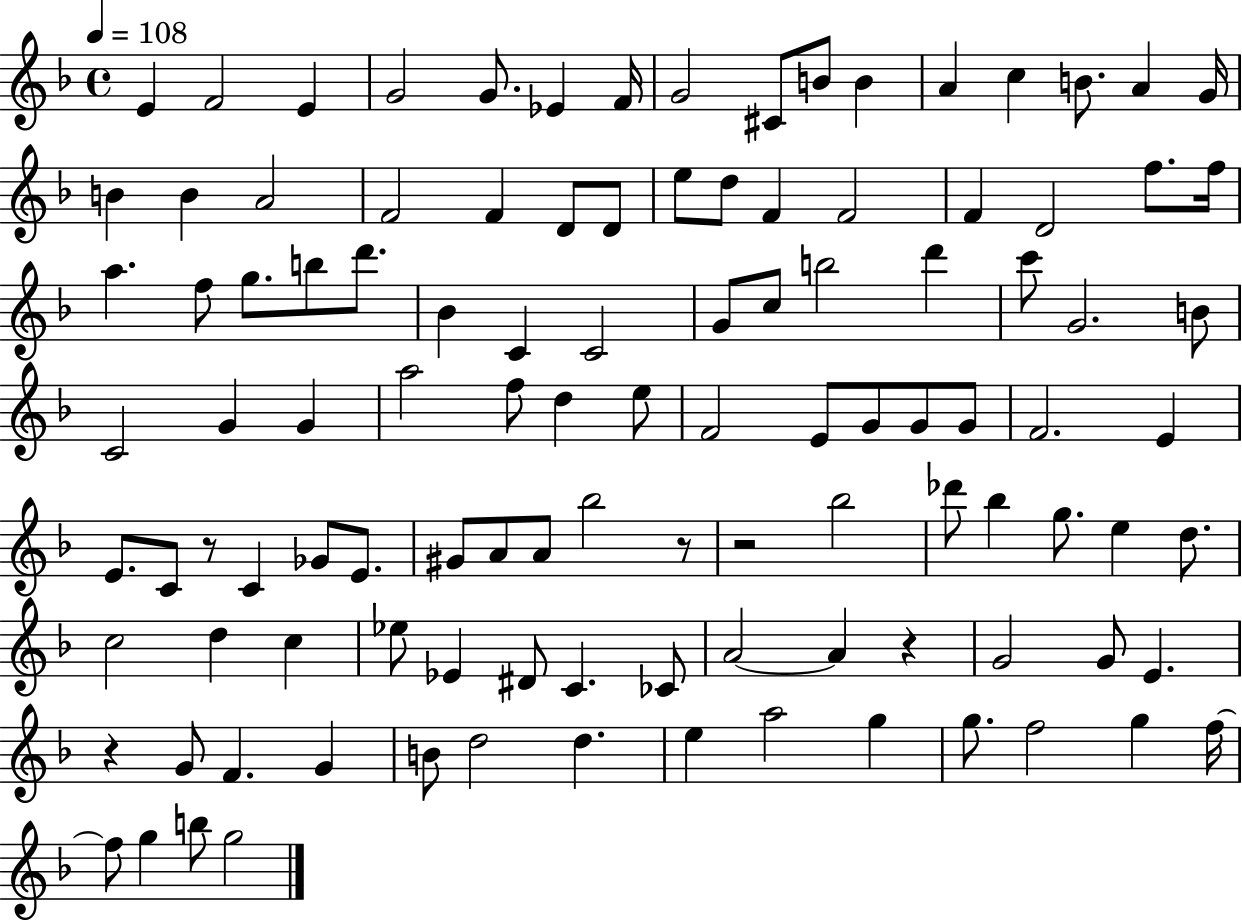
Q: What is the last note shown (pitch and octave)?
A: G5